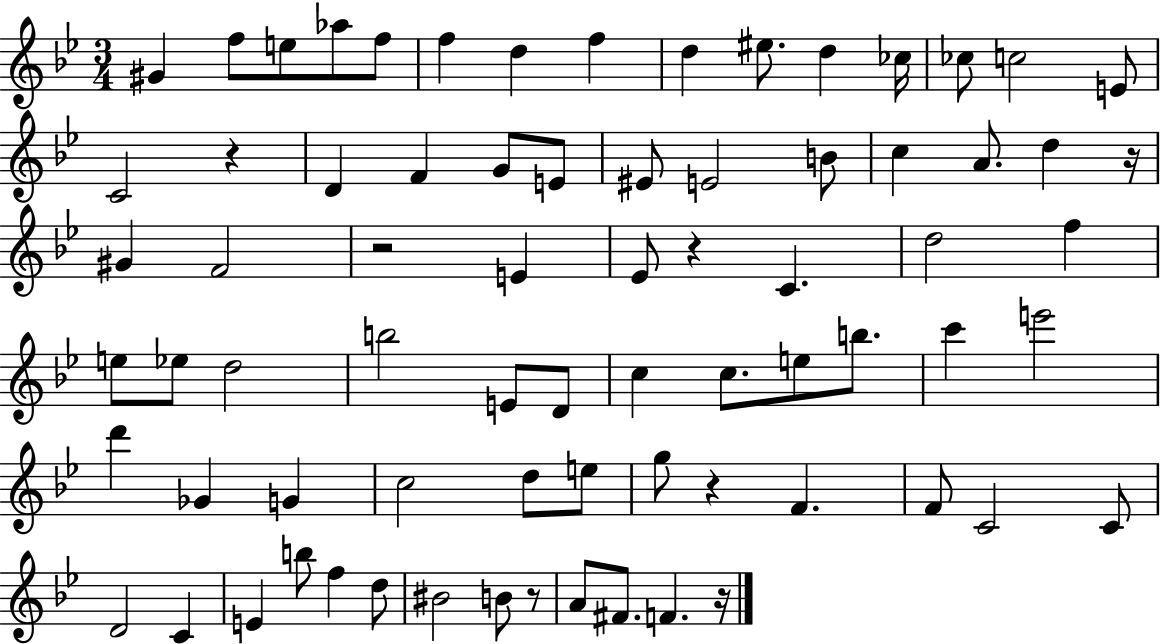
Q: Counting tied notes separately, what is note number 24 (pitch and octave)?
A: C5